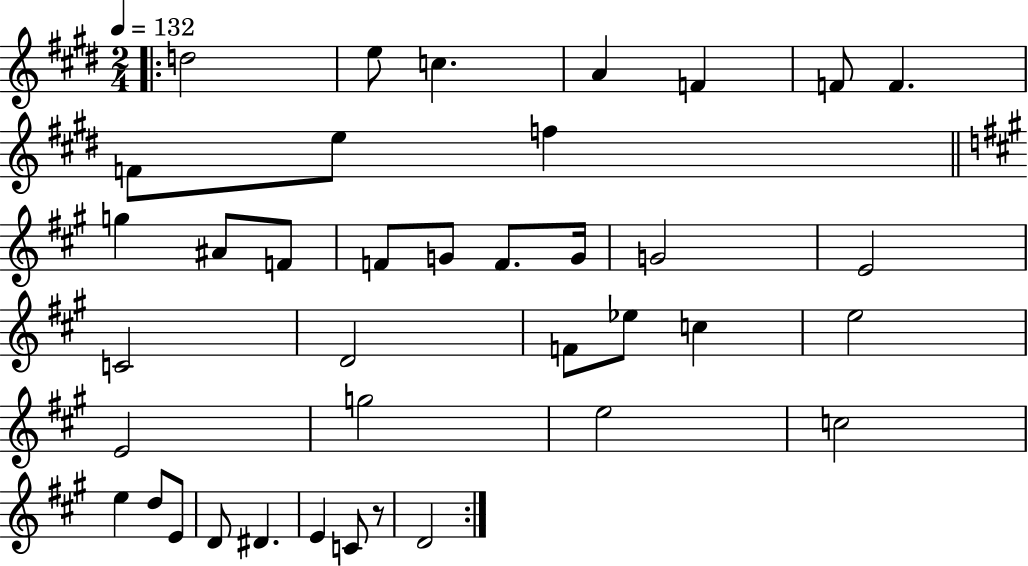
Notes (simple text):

D5/h E5/e C5/q. A4/q F4/q F4/e F4/q. F4/e E5/e F5/q G5/q A#4/e F4/e F4/e G4/e F4/e. G4/s G4/h E4/h C4/h D4/h F4/e Eb5/e C5/q E5/h E4/h G5/h E5/h C5/h E5/q D5/e E4/e D4/e D#4/q. E4/q C4/e R/e D4/h